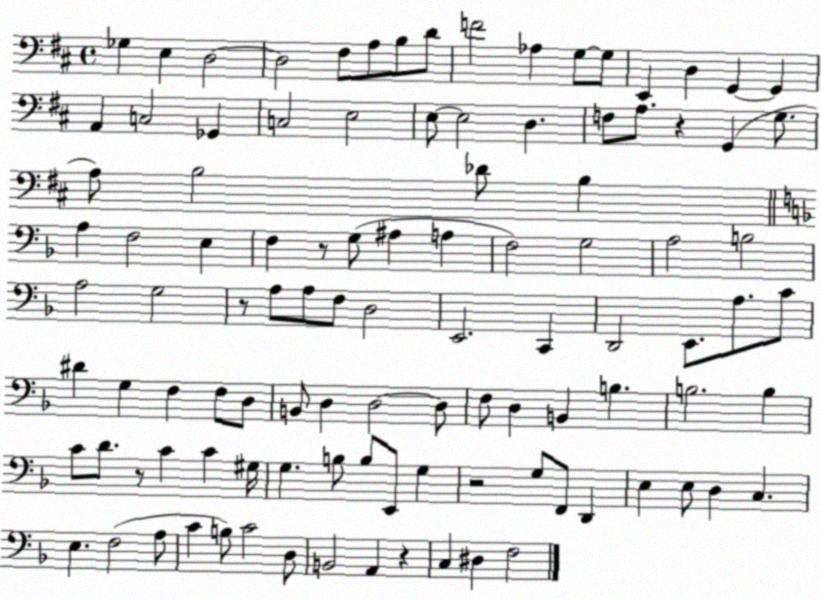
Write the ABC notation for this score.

X:1
T:
M:C
L:1/8
K:D clef=bass
_G,2 E,2 D,4- | D,4 F, A, B, D | =F4 _A,2 G,- G, | E,,2 D,2 G,,2- G,,2 |
A,,2 =C,4 _G,,2 | =C,4 E,4 | E,- E,4 D,3 | =F, A,3/2 z2 (G,,2 G,3/2 |
A,) B,4 _D B,2 ||
K:Dm clef=bass
A,2 F,4 E,2 | F,2 z (G, ^A,2 =A,2 | F,4) G,4 | A,4 =B,4 |
A,4 G,4 | z A, A, F, D,4 | E,,6 C,,2 | D,,4 E,,3/2 A,3/2 C |
^D2 G,2 F,2 F, =D, | =B,, D,2 D,4- D, | F, D,2 =B,,2 =B,3 | =B,6 =B,2 |
C D3/2 z C2 C2 ^G,/2 | G,3 =B, =B, E,, G,2 | z4 G, F,, D,,2 | E,2 E, D,2 C,3 |
E,3 (F,4 A, | C2 =B,) C4 D, | =B,,4 A,,2 z2 | C,2 ^D,2 F,4 |]